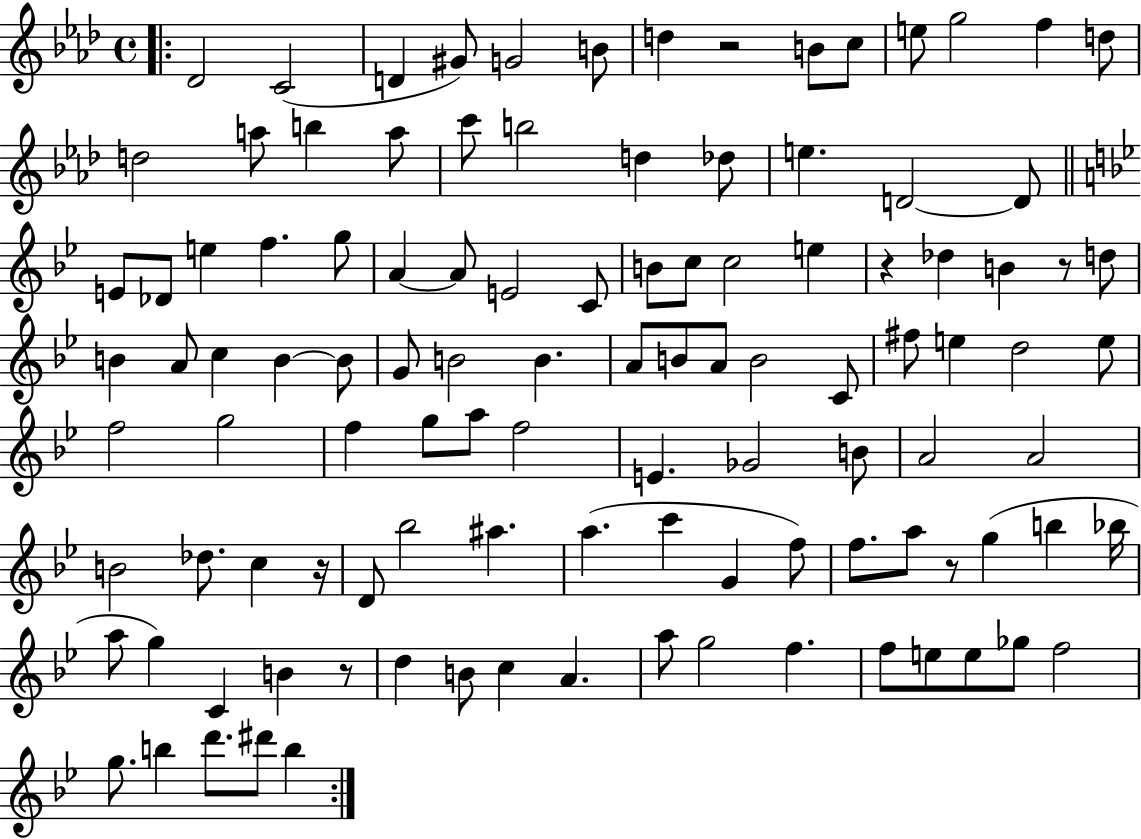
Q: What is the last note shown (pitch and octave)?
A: B5